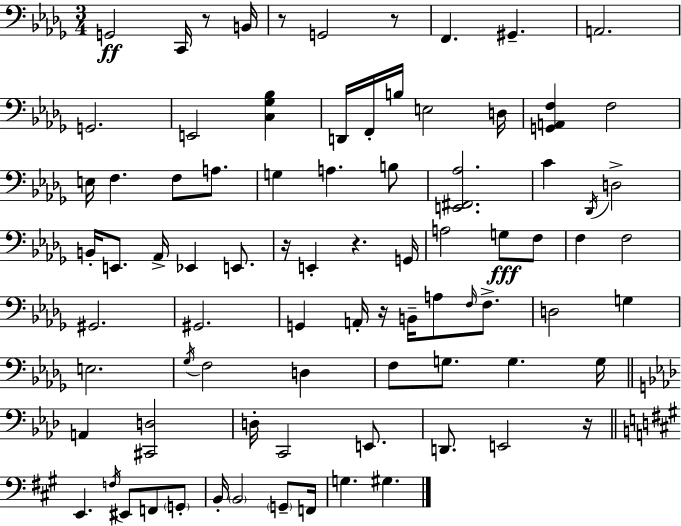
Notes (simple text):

G2/h C2/s R/e B2/s R/e G2/h R/e F2/q. G#2/q. A2/h. G2/h. E2/h [C3,Gb3,Bb3]/q D2/s F2/s B3/s E3/h D3/s [G2,A2,F3]/q F3/h E3/s F3/q. F3/e A3/e. G3/q A3/q. B3/e [E2,F#2,Ab3]/h. C4/q {Db2/s} D3/h B2/s E2/e. Ab2/s Eb2/q E2/e. R/s E2/q R/q. G2/s A3/h G3/e F3/e F3/q F3/h G#2/h. G#2/h. G2/q A2/s R/s B2/s A3/e {F3/s} F3/e. D3/h G3/q E3/h. {Gb3/s} F3/h D3/q F3/e G3/e. G3/q. G3/s A2/q [C#2,D3]/h D3/s C2/h E2/e. D2/e. E2/h R/s E2/q. {F3/s} E#2/e F2/e G2/e B2/s B2/h G2/e F2/s G3/q. G#3/q.